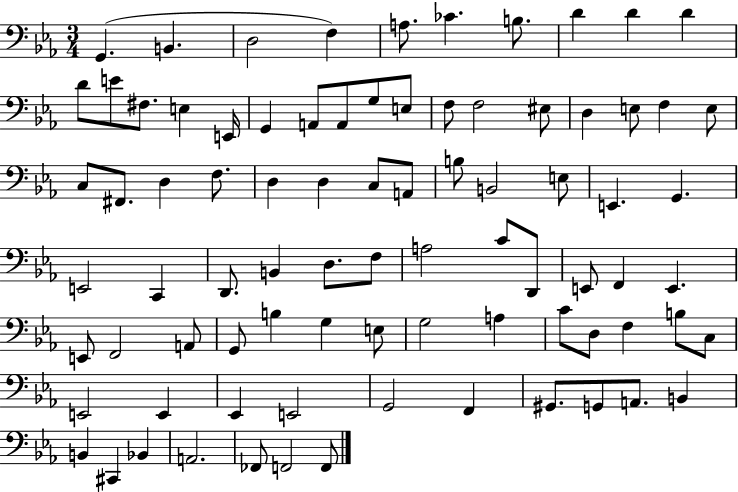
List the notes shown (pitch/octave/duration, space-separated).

G2/q. B2/q. D3/h F3/q A3/e. Cb4/q. B3/e. D4/q D4/q D4/q D4/e E4/e F#3/e. E3/q E2/s G2/q A2/e A2/e G3/e E3/e F3/e F3/h E#3/e D3/q E3/e F3/q E3/e C3/e F#2/e. D3/q F3/e. D3/q D3/q C3/e A2/e B3/e B2/h E3/e E2/q. G2/q. E2/h C2/q D2/e. B2/q D3/e. F3/e A3/h C4/e D2/e E2/e F2/q E2/q. E2/e F2/h A2/e G2/e B3/q G3/q E3/e G3/h A3/q C4/e D3/e F3/q B3/e C3/e E2/h E2/q Eb2/q E2/h G2/h F2/q G#2/e. G2/e A2/e. B2/q B2/q C#2/q Bb2/q A2/h. Fb2/e F2/h F2/e